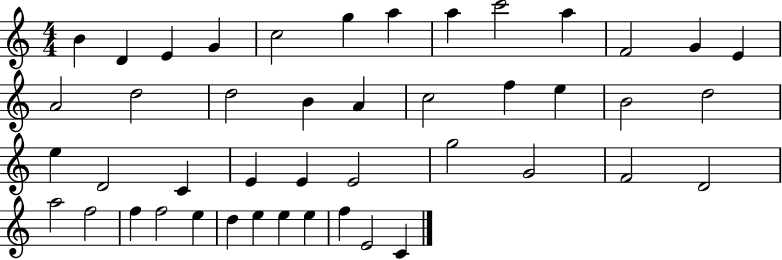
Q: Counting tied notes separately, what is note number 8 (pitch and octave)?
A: A5